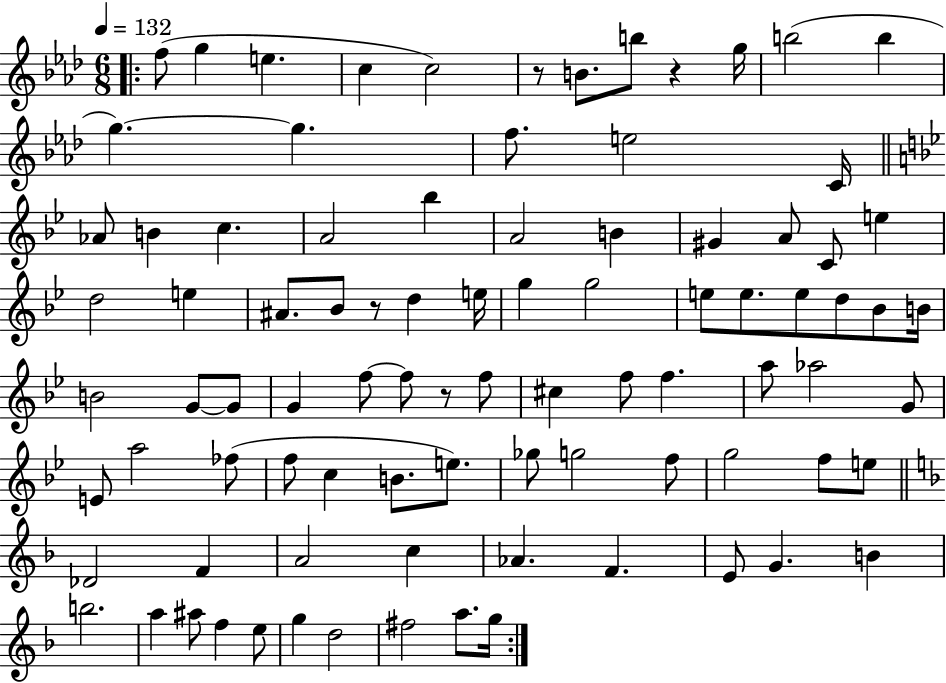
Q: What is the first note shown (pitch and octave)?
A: F5